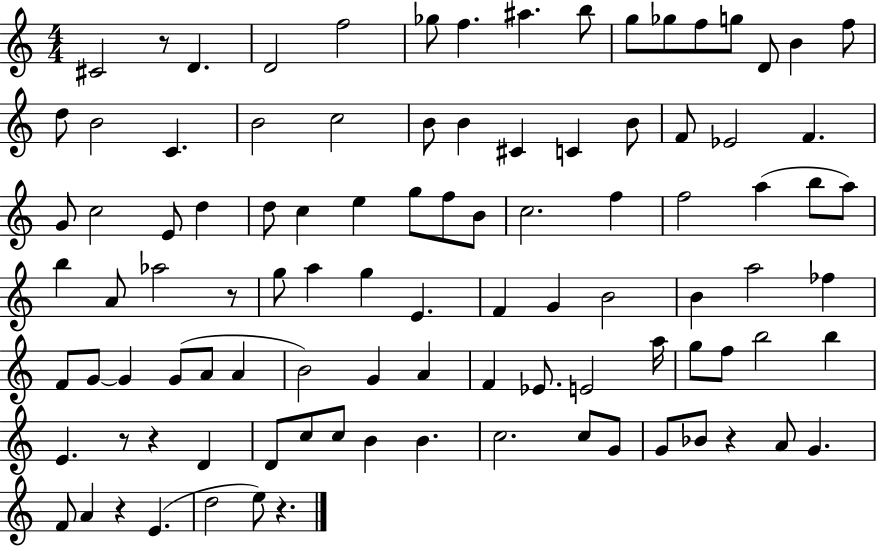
{
  \clef treble
  \numericTimeSignature
  \time 4/4
  \key c \major
  cis'2 r8 d'4. | d'2 f''2 | ges''8 f''4. ais''4. b''8 | g''8 ges''8 f''8 g''8 d'8 b'4 f''8 | \break d''8 b'2 c'4. | b'2 c''2 | b'8 b'4 cis'4 c'4 b'8 | f'8 ees'2 f'4. | \break g'8 c''2 e'8 d''4 | d''8 c''4 e''4 g''8 f''8 b'8 | c''2. f''4 | f''2 a''4( b''8 a''8) | \break b''4 a'8 aes''2 r8 | g''8 a''4 g''4 e'4. | f'4 g'4 b'2 | b'4 a''2 fes''4 | \break f'8 g'8~ g'4 g'8( a'8 a'4 | b'2) g'4 a'4 | f'4 ees'8. e'2 a''16 | g''8 f''8 b''2 b''4 | \break e'4. r8 r4 d'4 | d'8 c''8 c''8 b'4 b'4. | c''2. c''8 g'8 | g'8 bes'8 r4 a'8 g'4. | \break f'8 a'4 r4 e'4.( | d''2 e''8) r4. | \bar "|."
}